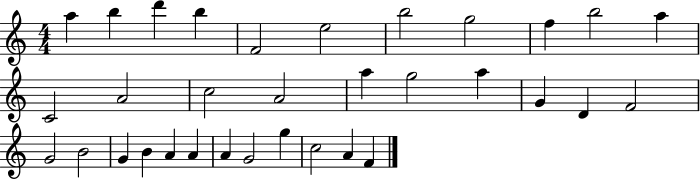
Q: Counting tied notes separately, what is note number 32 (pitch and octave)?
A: A4